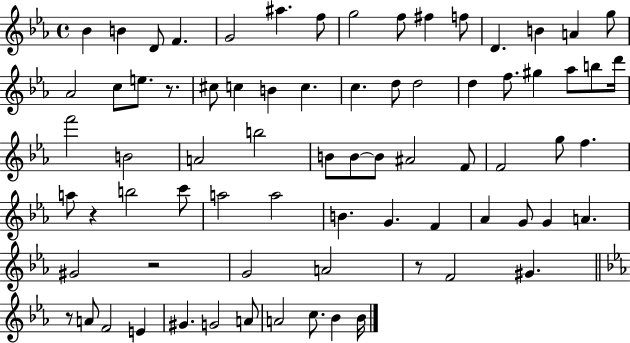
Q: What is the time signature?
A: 4/4